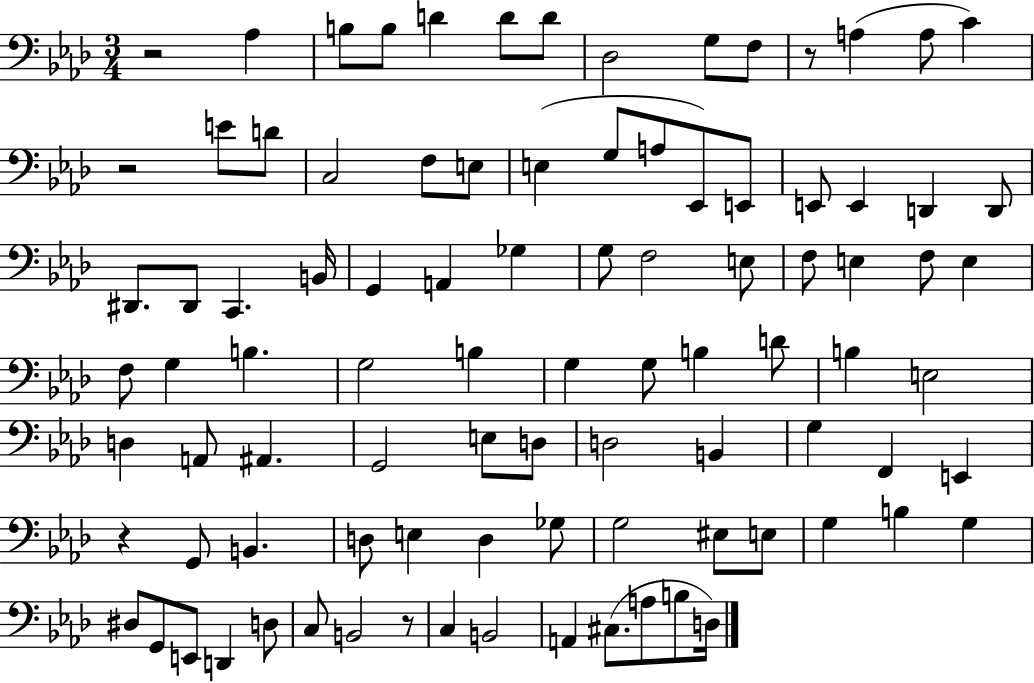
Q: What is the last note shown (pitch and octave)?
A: D3